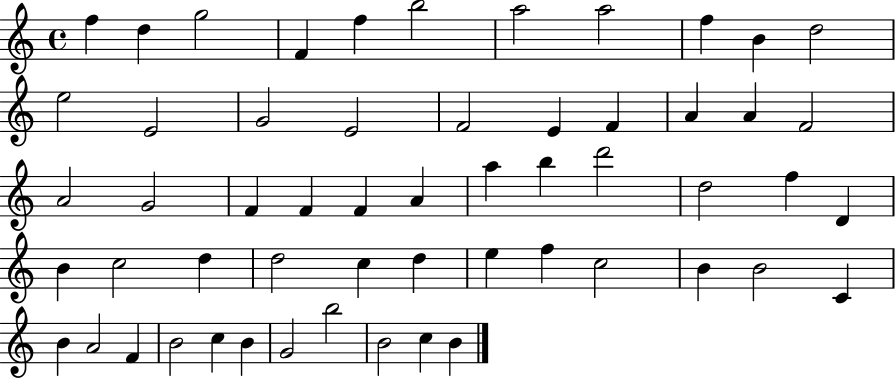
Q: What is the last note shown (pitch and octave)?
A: B4